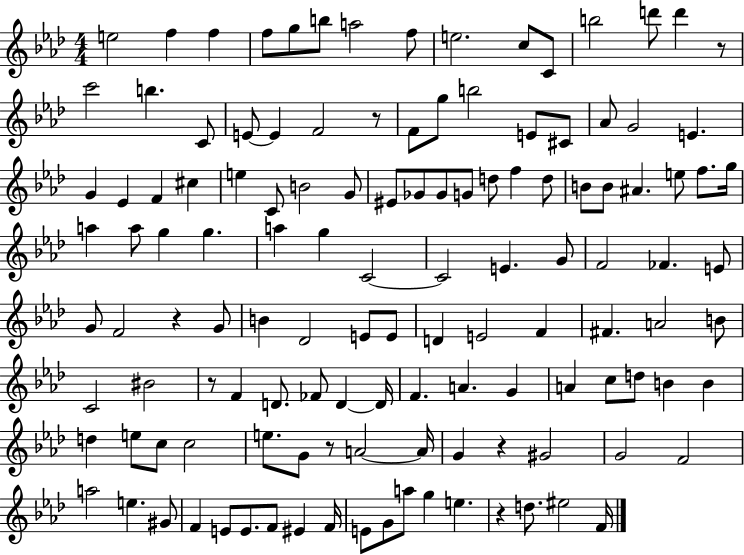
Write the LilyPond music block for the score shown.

{
  \clef treble
  \numericTimeSignature
  \time 4/4
  \key aes \major
  e''2 f''4 f''4 | f''8 g''8 b''8 a''2 f''8 | e''2. c''8 c'8 | b''2 d'''8 d'''4 r8 | \break c'''2 b''4. c'8 | e'8~ e'4 f'2 r8 | f'8 g''8 b''2 e'8 cis'8 | aes'8 g'2 e'4. | \break g'4 ees'4 f'4 cis''4 | e''4 c'8 b'2 g'8 | eis'8 ges'8 ges'8 g'8 d''8 f''4 d''8 | b'8 b'8 ais'4. e''8 f''8. g''16 | \break a''4 a''8 g''4 g''4. | a''4 g''4 c'2~ | c'2 e'4. g'8 | f'2 fes'4. e'8 | \break g'8 f'2 r4 g'8 | b'4 des'2 e'8 e'8 | d'4 e'2 f'4 | fis'4. a'2 b'8 | \break c'2 bis'2 | r8 f'4 d'8. fes'8 d'4~ d'16 | f'4. a'4. g'4 | a'4 c''8 d''8 b'4 b'4 | \break d''4 e''8 c''8 c''2 | e''8. g'8 r8 a'2~ a'16 | g'4 r4 gis'2 | g'2 f'2 | \break a''2 e''4. gis'8 | f'4 e'8 e'8. f'8 eis'4 f'16 | e'8 g'8 a''8 g''4 e''4. | r4 d''8. eis''2 f'16 | \break \bar "|."
}